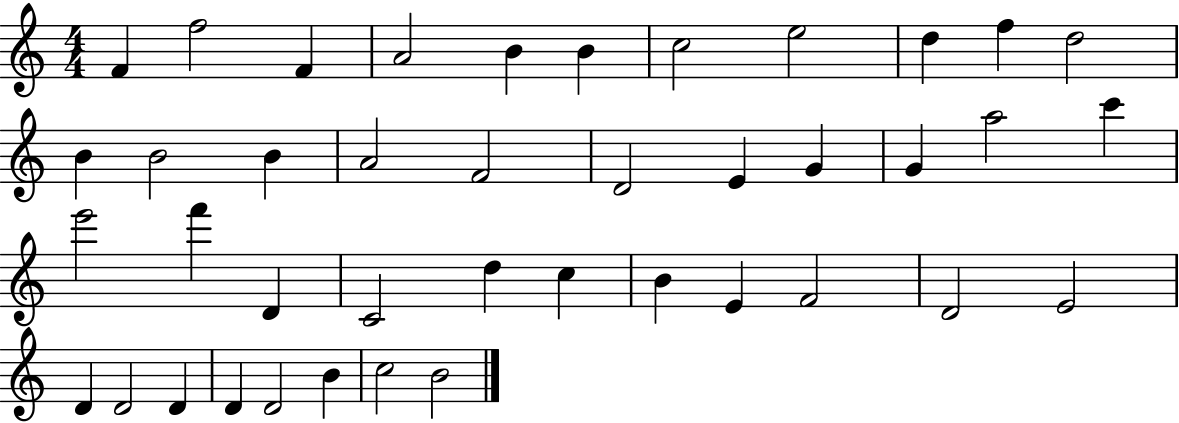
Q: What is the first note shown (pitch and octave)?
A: F4